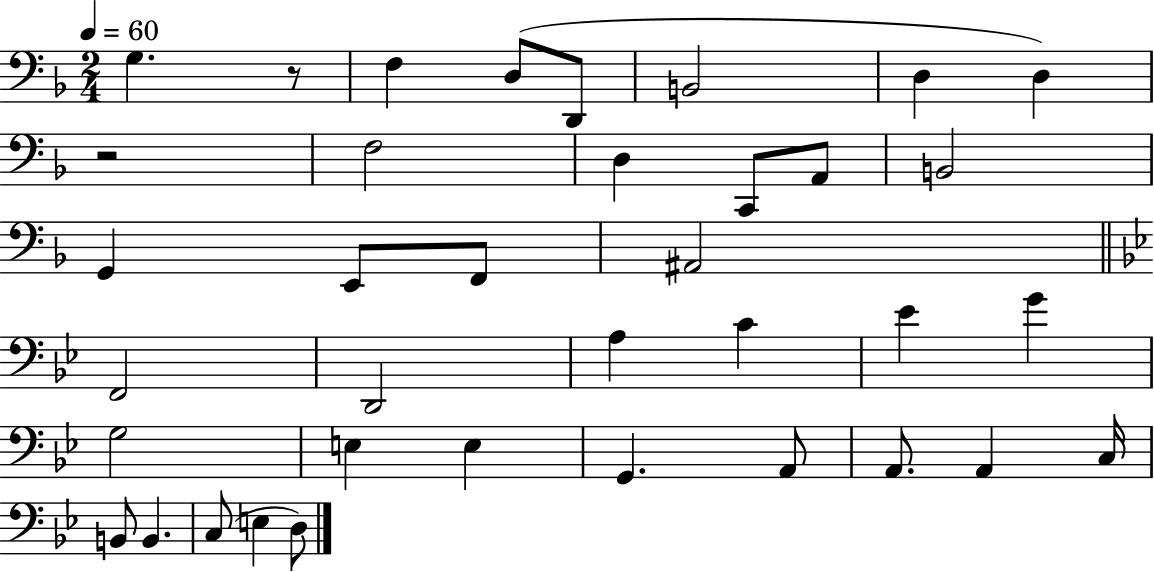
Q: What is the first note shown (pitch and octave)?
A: G3